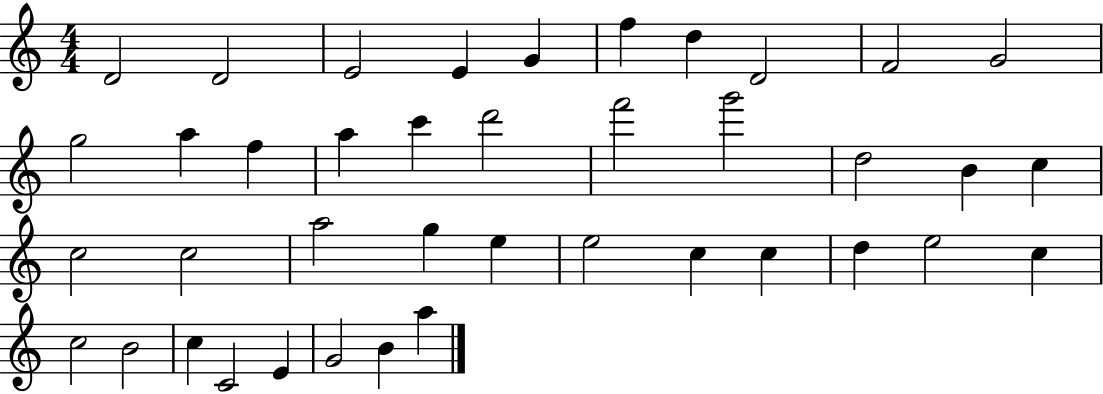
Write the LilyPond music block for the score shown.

{
  \clef treble
  \numericTimeSignature
  \time 4/4
  \key c \major
  d'2 d'2 | e'2 e'4 g'4 | f''4 d''4 d'2 | f'2 g'2 | \break g''2 a''4 f''4 | a''4 c'''4 d'''2 | f'''2 g'''2 | d''2 b'4 c''4 | \break c''2 c''2 | a''2 g''4 e''4 | e''2 c''4 c''4 | d''4 e''2 c''4 | \break c''2 b'2 | c''4 c'2 e'4 | g'2 b'4 a''4 | \bar "|."
}